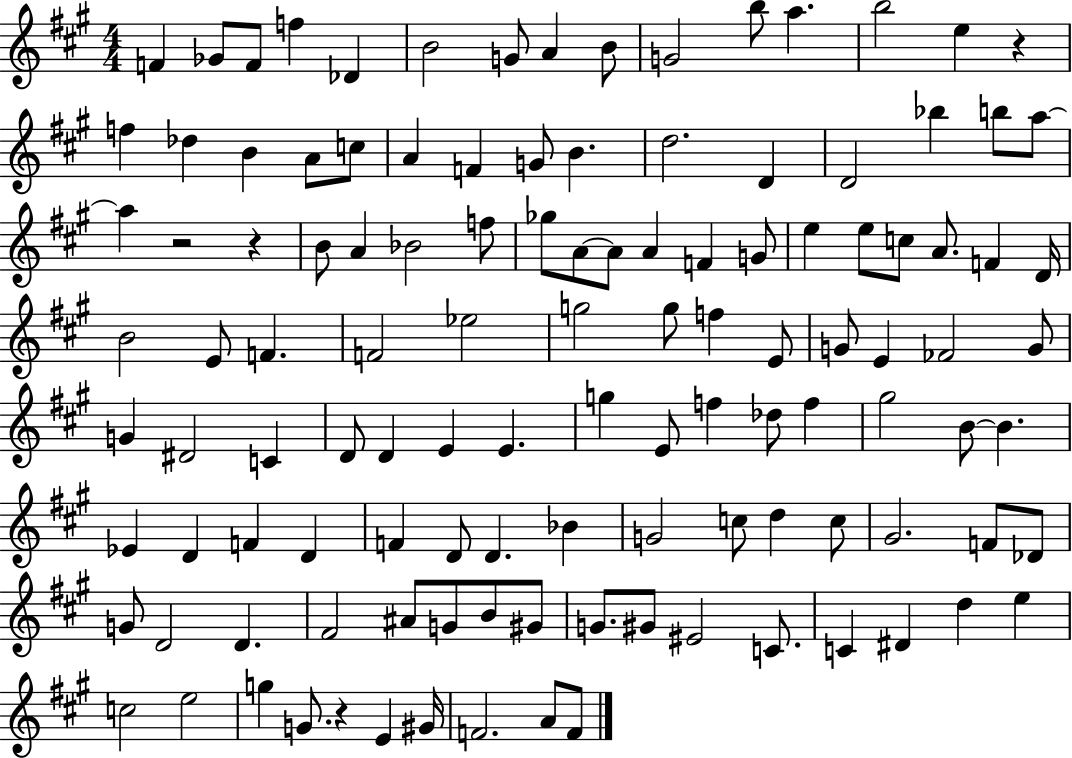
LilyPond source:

{
  \clef treble
  \numericTimeSignature
  \time 4/4
  \key a \major
  f'4 ges'8 f'8 f''4 des'4 | b'2 g'8 a'4 b'8 | g'2 b''8 a''4. | b''2 e''4 r4 | \break f''4 des''4 b'4 a'8 c''8 | a'4 f'4 g'8 b'4. | d''2. d'4 | d'2 bes''4 b''8 a''8~ | \break a''4 r2 r4 | b'8 a'4 bes'2 f''8 | ges''8 a'8~ a'8 a'4 f'4 g'8 | e''4 e''8 c''8 a'8. f'4 d'16 | \break b'2 e'8 f'4. | f'2 ees''2 | g''2 g''8 f''4 e'8 | g'8 e'4 fes'2 g'8 | \break g'4 dis'2 c'4 | d'8 d'4 e'4 e'4. | g''4 e'8 f''4 des''8 f''4 | gis''2 b'8~ b'4. | \break ees'4 d'4 f'4 d'4 | f'4 d'8 d'4. bes'4 | g'2 c''8 d''4 c''8 | gis'2. f'8 des'8 | \break g'8 d'2 d'4. | fis'2 ais'8 g'8 b'8 gis'8 | g'8. gis'8 eis'2 c'8. | c'4 dis'4 d''4 e''4 | \break c''2 e''2 | g''4 g'8. r4 e'4 gis'16 | f'2. a'8 f'8 | \bar "|."
}